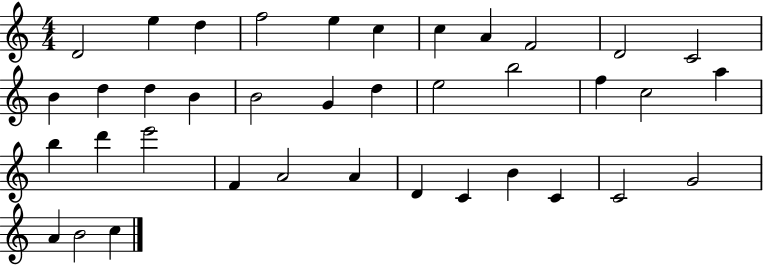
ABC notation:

X:1
T:
M:4/4
L:1/8
K:C
D4 e2 d2 | f4 e2 c2 | c2 A2 F4 | D4 C4 |
B2 d2 d2 B2 | B4 G2 d2 | e4 b4 | f2 c4 a2 |
b2 d'2 e'4 | F2 A4 A2 | D2 C2 B2 C2 | C4 G4 |
A2 B4 c2 |]